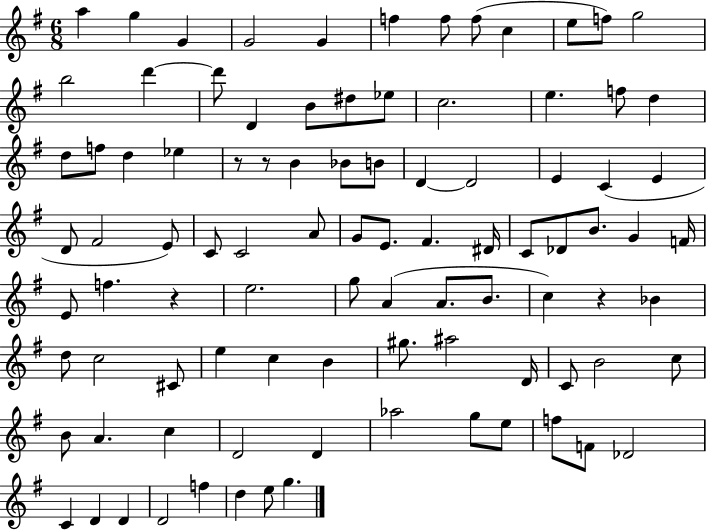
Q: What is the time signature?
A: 6/8